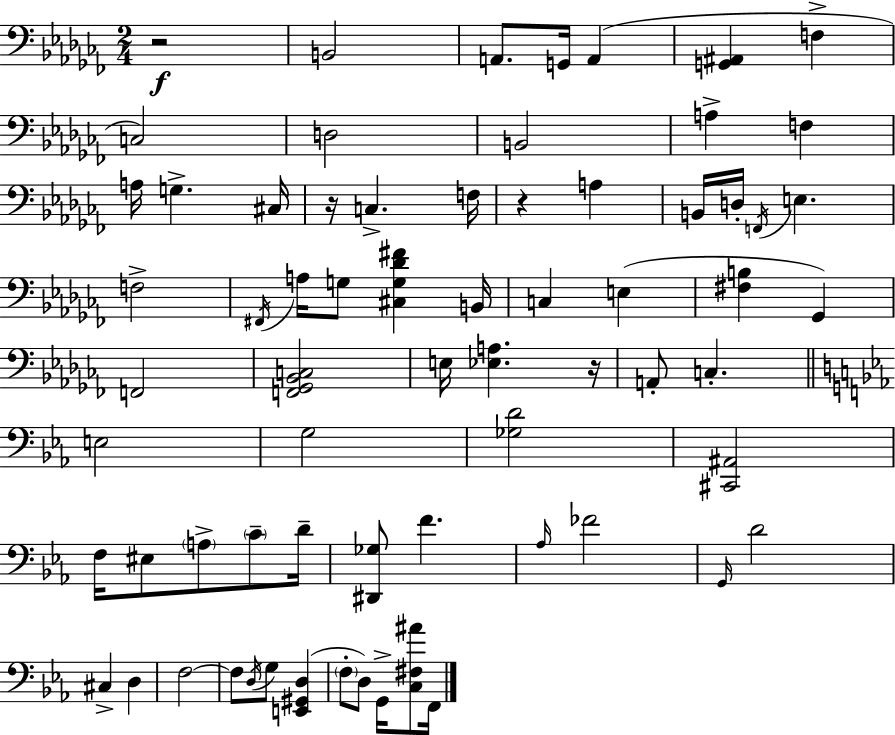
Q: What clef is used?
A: bass